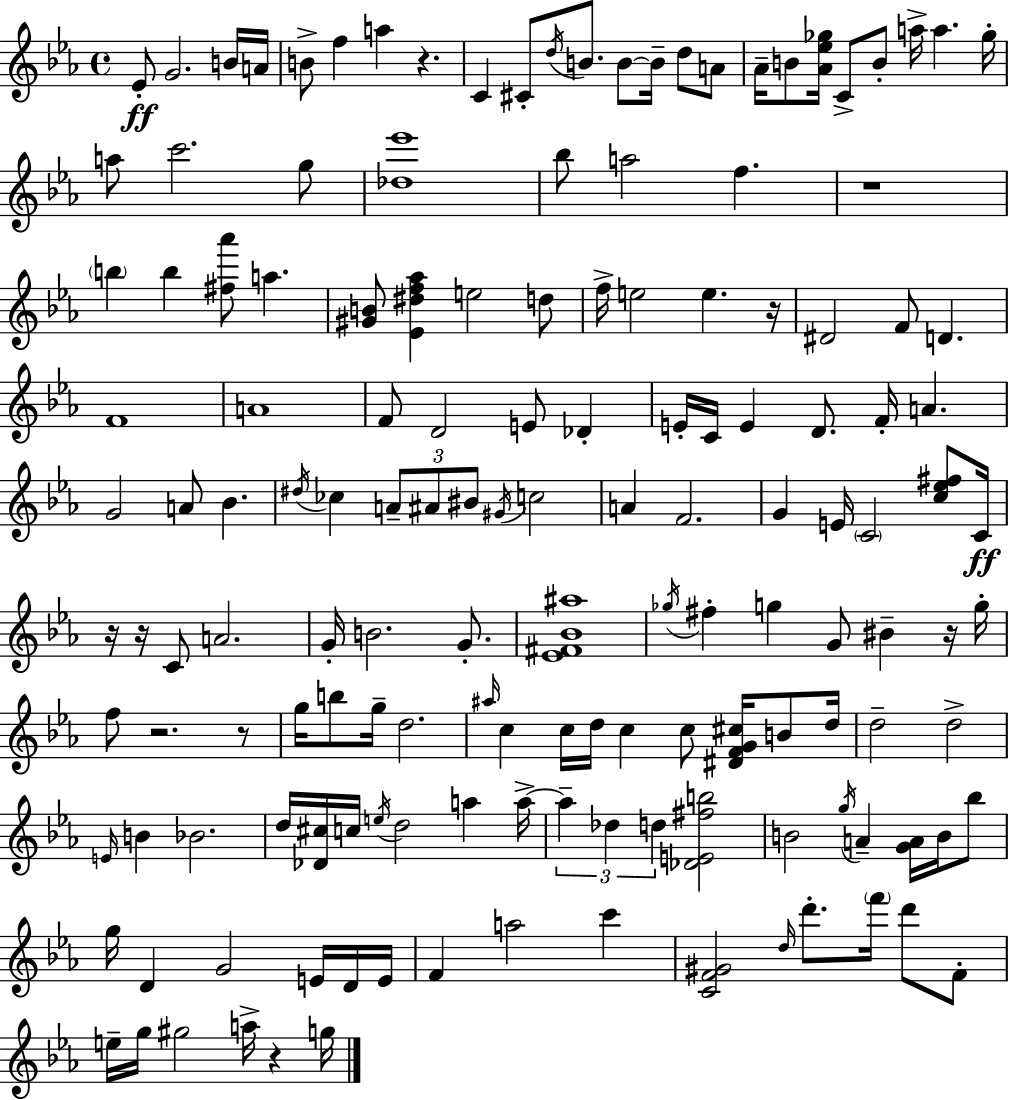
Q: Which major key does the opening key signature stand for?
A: Eb major